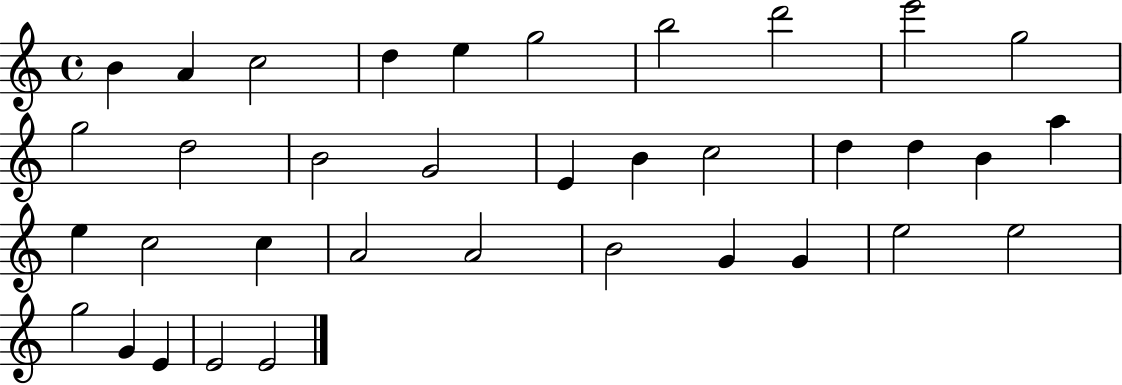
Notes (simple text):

B4/q A4/q C5/h D5/q E5/q G5/h B5/h D6/h E6/h G5/h G5/h D5/h B4/h G4/h E4/q B4/q C5/h D5/q D5/q B4/q A5/q E5/q C5/h C5/q A4/h A4/h B4/h G4/q G4/q E5/h E5/h G5/h G4/q E4/q E4/h E4/h